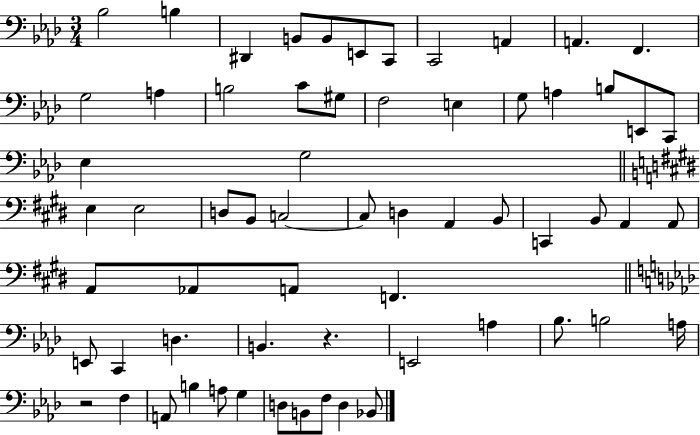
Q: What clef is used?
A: bass